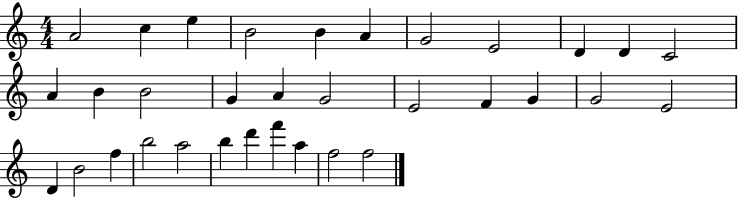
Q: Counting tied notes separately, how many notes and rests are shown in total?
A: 33